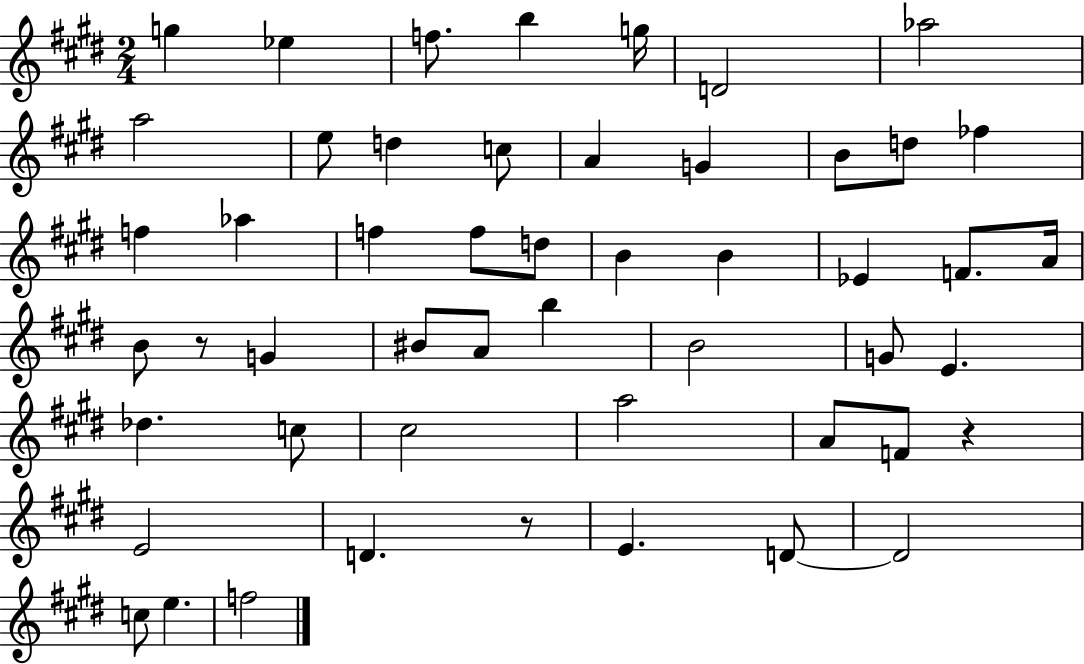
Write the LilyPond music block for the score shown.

{
  \clef treble
  \numericTimeSignature
  \time 2/4
  \key e \major
  g''4 ees''4 | f''8. b''4 g''16 | d'2 | aes''2 | \break a''2 | e''8 d''4 c''8 | a'4 g'4 | b'8 d''8 fes''4 | \break f''4 aes''4 | f''4 f''8 d''8 | b'4 b'4 | ees'4 f'8. a'16 | \break b'8 r8 g'4 | bis'8 a'8 b''4 | b'2 | g'8 e'4. | \break des''4. c''8 | cis''2 | a''2 | a'8 f'8 r4 | \break e'2 | d'4. r8 | e'4. d'8~ | d'2 | \break c''8 e''4. | f''2 | \bar "|."
}